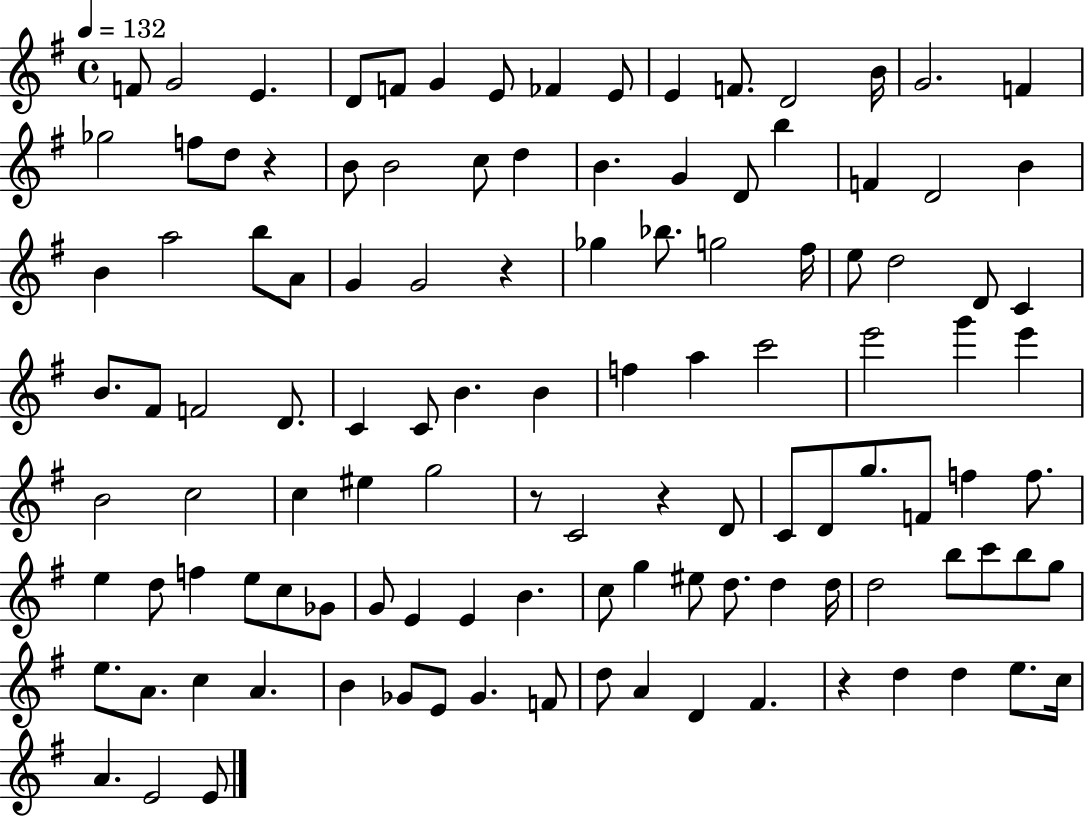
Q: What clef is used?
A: treble